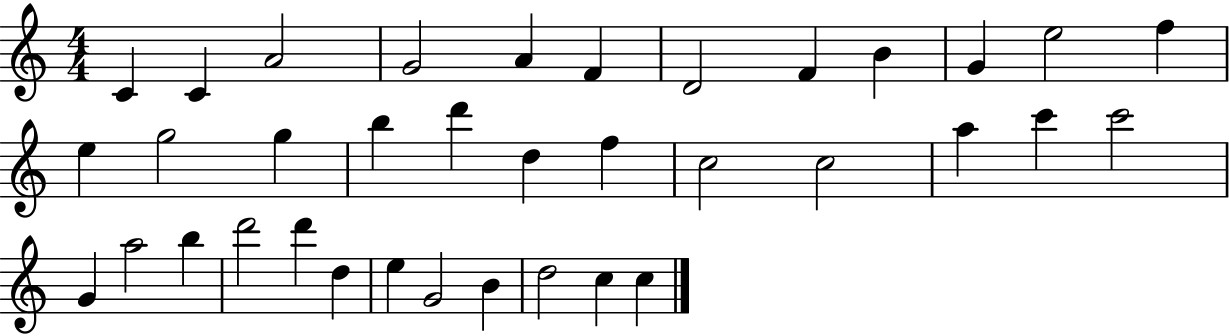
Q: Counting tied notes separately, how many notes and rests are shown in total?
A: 36